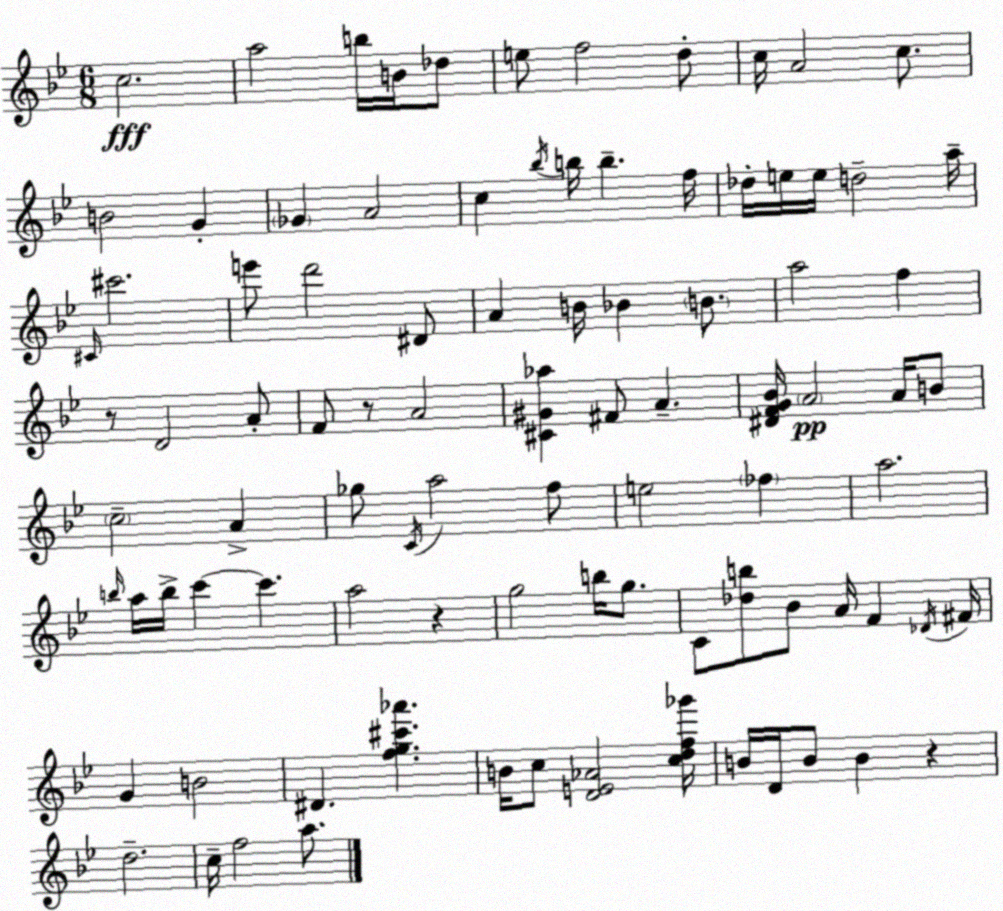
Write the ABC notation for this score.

X:1
T:
M:6/8
L:1/8
K:Bb
!fff!c6 | a4 =b/2 =B/2 _d | =e f4 .d | c/2 A4 c3/2 |
=B4 .G2 | _G2 A4 | c2 {/b/2} =b/2 !tenuto!=b3 f/2 | ._d/2 =e/2 =e/2 !tenuto!=d4 !tenuto!a/2 |
{^C/2} ^c'6 | =e' d'4 ^D | A2 =B/2 _B2 =B3/2 | a4 f2 |
z D4 .A | F z A4 | [^C^G_a]2 ^F !tenuto!=A3 | [^DFGB]/2 !pp!A4 A/2 =B |
!tenuto!c4 !accent!A2 | _g {/C/2} a4 f | =e4 _f2 | a6 |
{=b/2} a/2 !accent!=b/2 c'2- c'3 | a4 z2 | g4 =b/2 g3/2 | C [_d=b] _B A/2 F2 {/_D/2} ^F/2 |
G2 =B4 | ^D3 [fg^c'_a']3 | =B/2 c [D=E_A]4 [cdf_g']/2 | =B/2 D/2 =B =B2 z2 |
!tenuto!d6 | !tenuto!c/2 f4 a3/2 |]